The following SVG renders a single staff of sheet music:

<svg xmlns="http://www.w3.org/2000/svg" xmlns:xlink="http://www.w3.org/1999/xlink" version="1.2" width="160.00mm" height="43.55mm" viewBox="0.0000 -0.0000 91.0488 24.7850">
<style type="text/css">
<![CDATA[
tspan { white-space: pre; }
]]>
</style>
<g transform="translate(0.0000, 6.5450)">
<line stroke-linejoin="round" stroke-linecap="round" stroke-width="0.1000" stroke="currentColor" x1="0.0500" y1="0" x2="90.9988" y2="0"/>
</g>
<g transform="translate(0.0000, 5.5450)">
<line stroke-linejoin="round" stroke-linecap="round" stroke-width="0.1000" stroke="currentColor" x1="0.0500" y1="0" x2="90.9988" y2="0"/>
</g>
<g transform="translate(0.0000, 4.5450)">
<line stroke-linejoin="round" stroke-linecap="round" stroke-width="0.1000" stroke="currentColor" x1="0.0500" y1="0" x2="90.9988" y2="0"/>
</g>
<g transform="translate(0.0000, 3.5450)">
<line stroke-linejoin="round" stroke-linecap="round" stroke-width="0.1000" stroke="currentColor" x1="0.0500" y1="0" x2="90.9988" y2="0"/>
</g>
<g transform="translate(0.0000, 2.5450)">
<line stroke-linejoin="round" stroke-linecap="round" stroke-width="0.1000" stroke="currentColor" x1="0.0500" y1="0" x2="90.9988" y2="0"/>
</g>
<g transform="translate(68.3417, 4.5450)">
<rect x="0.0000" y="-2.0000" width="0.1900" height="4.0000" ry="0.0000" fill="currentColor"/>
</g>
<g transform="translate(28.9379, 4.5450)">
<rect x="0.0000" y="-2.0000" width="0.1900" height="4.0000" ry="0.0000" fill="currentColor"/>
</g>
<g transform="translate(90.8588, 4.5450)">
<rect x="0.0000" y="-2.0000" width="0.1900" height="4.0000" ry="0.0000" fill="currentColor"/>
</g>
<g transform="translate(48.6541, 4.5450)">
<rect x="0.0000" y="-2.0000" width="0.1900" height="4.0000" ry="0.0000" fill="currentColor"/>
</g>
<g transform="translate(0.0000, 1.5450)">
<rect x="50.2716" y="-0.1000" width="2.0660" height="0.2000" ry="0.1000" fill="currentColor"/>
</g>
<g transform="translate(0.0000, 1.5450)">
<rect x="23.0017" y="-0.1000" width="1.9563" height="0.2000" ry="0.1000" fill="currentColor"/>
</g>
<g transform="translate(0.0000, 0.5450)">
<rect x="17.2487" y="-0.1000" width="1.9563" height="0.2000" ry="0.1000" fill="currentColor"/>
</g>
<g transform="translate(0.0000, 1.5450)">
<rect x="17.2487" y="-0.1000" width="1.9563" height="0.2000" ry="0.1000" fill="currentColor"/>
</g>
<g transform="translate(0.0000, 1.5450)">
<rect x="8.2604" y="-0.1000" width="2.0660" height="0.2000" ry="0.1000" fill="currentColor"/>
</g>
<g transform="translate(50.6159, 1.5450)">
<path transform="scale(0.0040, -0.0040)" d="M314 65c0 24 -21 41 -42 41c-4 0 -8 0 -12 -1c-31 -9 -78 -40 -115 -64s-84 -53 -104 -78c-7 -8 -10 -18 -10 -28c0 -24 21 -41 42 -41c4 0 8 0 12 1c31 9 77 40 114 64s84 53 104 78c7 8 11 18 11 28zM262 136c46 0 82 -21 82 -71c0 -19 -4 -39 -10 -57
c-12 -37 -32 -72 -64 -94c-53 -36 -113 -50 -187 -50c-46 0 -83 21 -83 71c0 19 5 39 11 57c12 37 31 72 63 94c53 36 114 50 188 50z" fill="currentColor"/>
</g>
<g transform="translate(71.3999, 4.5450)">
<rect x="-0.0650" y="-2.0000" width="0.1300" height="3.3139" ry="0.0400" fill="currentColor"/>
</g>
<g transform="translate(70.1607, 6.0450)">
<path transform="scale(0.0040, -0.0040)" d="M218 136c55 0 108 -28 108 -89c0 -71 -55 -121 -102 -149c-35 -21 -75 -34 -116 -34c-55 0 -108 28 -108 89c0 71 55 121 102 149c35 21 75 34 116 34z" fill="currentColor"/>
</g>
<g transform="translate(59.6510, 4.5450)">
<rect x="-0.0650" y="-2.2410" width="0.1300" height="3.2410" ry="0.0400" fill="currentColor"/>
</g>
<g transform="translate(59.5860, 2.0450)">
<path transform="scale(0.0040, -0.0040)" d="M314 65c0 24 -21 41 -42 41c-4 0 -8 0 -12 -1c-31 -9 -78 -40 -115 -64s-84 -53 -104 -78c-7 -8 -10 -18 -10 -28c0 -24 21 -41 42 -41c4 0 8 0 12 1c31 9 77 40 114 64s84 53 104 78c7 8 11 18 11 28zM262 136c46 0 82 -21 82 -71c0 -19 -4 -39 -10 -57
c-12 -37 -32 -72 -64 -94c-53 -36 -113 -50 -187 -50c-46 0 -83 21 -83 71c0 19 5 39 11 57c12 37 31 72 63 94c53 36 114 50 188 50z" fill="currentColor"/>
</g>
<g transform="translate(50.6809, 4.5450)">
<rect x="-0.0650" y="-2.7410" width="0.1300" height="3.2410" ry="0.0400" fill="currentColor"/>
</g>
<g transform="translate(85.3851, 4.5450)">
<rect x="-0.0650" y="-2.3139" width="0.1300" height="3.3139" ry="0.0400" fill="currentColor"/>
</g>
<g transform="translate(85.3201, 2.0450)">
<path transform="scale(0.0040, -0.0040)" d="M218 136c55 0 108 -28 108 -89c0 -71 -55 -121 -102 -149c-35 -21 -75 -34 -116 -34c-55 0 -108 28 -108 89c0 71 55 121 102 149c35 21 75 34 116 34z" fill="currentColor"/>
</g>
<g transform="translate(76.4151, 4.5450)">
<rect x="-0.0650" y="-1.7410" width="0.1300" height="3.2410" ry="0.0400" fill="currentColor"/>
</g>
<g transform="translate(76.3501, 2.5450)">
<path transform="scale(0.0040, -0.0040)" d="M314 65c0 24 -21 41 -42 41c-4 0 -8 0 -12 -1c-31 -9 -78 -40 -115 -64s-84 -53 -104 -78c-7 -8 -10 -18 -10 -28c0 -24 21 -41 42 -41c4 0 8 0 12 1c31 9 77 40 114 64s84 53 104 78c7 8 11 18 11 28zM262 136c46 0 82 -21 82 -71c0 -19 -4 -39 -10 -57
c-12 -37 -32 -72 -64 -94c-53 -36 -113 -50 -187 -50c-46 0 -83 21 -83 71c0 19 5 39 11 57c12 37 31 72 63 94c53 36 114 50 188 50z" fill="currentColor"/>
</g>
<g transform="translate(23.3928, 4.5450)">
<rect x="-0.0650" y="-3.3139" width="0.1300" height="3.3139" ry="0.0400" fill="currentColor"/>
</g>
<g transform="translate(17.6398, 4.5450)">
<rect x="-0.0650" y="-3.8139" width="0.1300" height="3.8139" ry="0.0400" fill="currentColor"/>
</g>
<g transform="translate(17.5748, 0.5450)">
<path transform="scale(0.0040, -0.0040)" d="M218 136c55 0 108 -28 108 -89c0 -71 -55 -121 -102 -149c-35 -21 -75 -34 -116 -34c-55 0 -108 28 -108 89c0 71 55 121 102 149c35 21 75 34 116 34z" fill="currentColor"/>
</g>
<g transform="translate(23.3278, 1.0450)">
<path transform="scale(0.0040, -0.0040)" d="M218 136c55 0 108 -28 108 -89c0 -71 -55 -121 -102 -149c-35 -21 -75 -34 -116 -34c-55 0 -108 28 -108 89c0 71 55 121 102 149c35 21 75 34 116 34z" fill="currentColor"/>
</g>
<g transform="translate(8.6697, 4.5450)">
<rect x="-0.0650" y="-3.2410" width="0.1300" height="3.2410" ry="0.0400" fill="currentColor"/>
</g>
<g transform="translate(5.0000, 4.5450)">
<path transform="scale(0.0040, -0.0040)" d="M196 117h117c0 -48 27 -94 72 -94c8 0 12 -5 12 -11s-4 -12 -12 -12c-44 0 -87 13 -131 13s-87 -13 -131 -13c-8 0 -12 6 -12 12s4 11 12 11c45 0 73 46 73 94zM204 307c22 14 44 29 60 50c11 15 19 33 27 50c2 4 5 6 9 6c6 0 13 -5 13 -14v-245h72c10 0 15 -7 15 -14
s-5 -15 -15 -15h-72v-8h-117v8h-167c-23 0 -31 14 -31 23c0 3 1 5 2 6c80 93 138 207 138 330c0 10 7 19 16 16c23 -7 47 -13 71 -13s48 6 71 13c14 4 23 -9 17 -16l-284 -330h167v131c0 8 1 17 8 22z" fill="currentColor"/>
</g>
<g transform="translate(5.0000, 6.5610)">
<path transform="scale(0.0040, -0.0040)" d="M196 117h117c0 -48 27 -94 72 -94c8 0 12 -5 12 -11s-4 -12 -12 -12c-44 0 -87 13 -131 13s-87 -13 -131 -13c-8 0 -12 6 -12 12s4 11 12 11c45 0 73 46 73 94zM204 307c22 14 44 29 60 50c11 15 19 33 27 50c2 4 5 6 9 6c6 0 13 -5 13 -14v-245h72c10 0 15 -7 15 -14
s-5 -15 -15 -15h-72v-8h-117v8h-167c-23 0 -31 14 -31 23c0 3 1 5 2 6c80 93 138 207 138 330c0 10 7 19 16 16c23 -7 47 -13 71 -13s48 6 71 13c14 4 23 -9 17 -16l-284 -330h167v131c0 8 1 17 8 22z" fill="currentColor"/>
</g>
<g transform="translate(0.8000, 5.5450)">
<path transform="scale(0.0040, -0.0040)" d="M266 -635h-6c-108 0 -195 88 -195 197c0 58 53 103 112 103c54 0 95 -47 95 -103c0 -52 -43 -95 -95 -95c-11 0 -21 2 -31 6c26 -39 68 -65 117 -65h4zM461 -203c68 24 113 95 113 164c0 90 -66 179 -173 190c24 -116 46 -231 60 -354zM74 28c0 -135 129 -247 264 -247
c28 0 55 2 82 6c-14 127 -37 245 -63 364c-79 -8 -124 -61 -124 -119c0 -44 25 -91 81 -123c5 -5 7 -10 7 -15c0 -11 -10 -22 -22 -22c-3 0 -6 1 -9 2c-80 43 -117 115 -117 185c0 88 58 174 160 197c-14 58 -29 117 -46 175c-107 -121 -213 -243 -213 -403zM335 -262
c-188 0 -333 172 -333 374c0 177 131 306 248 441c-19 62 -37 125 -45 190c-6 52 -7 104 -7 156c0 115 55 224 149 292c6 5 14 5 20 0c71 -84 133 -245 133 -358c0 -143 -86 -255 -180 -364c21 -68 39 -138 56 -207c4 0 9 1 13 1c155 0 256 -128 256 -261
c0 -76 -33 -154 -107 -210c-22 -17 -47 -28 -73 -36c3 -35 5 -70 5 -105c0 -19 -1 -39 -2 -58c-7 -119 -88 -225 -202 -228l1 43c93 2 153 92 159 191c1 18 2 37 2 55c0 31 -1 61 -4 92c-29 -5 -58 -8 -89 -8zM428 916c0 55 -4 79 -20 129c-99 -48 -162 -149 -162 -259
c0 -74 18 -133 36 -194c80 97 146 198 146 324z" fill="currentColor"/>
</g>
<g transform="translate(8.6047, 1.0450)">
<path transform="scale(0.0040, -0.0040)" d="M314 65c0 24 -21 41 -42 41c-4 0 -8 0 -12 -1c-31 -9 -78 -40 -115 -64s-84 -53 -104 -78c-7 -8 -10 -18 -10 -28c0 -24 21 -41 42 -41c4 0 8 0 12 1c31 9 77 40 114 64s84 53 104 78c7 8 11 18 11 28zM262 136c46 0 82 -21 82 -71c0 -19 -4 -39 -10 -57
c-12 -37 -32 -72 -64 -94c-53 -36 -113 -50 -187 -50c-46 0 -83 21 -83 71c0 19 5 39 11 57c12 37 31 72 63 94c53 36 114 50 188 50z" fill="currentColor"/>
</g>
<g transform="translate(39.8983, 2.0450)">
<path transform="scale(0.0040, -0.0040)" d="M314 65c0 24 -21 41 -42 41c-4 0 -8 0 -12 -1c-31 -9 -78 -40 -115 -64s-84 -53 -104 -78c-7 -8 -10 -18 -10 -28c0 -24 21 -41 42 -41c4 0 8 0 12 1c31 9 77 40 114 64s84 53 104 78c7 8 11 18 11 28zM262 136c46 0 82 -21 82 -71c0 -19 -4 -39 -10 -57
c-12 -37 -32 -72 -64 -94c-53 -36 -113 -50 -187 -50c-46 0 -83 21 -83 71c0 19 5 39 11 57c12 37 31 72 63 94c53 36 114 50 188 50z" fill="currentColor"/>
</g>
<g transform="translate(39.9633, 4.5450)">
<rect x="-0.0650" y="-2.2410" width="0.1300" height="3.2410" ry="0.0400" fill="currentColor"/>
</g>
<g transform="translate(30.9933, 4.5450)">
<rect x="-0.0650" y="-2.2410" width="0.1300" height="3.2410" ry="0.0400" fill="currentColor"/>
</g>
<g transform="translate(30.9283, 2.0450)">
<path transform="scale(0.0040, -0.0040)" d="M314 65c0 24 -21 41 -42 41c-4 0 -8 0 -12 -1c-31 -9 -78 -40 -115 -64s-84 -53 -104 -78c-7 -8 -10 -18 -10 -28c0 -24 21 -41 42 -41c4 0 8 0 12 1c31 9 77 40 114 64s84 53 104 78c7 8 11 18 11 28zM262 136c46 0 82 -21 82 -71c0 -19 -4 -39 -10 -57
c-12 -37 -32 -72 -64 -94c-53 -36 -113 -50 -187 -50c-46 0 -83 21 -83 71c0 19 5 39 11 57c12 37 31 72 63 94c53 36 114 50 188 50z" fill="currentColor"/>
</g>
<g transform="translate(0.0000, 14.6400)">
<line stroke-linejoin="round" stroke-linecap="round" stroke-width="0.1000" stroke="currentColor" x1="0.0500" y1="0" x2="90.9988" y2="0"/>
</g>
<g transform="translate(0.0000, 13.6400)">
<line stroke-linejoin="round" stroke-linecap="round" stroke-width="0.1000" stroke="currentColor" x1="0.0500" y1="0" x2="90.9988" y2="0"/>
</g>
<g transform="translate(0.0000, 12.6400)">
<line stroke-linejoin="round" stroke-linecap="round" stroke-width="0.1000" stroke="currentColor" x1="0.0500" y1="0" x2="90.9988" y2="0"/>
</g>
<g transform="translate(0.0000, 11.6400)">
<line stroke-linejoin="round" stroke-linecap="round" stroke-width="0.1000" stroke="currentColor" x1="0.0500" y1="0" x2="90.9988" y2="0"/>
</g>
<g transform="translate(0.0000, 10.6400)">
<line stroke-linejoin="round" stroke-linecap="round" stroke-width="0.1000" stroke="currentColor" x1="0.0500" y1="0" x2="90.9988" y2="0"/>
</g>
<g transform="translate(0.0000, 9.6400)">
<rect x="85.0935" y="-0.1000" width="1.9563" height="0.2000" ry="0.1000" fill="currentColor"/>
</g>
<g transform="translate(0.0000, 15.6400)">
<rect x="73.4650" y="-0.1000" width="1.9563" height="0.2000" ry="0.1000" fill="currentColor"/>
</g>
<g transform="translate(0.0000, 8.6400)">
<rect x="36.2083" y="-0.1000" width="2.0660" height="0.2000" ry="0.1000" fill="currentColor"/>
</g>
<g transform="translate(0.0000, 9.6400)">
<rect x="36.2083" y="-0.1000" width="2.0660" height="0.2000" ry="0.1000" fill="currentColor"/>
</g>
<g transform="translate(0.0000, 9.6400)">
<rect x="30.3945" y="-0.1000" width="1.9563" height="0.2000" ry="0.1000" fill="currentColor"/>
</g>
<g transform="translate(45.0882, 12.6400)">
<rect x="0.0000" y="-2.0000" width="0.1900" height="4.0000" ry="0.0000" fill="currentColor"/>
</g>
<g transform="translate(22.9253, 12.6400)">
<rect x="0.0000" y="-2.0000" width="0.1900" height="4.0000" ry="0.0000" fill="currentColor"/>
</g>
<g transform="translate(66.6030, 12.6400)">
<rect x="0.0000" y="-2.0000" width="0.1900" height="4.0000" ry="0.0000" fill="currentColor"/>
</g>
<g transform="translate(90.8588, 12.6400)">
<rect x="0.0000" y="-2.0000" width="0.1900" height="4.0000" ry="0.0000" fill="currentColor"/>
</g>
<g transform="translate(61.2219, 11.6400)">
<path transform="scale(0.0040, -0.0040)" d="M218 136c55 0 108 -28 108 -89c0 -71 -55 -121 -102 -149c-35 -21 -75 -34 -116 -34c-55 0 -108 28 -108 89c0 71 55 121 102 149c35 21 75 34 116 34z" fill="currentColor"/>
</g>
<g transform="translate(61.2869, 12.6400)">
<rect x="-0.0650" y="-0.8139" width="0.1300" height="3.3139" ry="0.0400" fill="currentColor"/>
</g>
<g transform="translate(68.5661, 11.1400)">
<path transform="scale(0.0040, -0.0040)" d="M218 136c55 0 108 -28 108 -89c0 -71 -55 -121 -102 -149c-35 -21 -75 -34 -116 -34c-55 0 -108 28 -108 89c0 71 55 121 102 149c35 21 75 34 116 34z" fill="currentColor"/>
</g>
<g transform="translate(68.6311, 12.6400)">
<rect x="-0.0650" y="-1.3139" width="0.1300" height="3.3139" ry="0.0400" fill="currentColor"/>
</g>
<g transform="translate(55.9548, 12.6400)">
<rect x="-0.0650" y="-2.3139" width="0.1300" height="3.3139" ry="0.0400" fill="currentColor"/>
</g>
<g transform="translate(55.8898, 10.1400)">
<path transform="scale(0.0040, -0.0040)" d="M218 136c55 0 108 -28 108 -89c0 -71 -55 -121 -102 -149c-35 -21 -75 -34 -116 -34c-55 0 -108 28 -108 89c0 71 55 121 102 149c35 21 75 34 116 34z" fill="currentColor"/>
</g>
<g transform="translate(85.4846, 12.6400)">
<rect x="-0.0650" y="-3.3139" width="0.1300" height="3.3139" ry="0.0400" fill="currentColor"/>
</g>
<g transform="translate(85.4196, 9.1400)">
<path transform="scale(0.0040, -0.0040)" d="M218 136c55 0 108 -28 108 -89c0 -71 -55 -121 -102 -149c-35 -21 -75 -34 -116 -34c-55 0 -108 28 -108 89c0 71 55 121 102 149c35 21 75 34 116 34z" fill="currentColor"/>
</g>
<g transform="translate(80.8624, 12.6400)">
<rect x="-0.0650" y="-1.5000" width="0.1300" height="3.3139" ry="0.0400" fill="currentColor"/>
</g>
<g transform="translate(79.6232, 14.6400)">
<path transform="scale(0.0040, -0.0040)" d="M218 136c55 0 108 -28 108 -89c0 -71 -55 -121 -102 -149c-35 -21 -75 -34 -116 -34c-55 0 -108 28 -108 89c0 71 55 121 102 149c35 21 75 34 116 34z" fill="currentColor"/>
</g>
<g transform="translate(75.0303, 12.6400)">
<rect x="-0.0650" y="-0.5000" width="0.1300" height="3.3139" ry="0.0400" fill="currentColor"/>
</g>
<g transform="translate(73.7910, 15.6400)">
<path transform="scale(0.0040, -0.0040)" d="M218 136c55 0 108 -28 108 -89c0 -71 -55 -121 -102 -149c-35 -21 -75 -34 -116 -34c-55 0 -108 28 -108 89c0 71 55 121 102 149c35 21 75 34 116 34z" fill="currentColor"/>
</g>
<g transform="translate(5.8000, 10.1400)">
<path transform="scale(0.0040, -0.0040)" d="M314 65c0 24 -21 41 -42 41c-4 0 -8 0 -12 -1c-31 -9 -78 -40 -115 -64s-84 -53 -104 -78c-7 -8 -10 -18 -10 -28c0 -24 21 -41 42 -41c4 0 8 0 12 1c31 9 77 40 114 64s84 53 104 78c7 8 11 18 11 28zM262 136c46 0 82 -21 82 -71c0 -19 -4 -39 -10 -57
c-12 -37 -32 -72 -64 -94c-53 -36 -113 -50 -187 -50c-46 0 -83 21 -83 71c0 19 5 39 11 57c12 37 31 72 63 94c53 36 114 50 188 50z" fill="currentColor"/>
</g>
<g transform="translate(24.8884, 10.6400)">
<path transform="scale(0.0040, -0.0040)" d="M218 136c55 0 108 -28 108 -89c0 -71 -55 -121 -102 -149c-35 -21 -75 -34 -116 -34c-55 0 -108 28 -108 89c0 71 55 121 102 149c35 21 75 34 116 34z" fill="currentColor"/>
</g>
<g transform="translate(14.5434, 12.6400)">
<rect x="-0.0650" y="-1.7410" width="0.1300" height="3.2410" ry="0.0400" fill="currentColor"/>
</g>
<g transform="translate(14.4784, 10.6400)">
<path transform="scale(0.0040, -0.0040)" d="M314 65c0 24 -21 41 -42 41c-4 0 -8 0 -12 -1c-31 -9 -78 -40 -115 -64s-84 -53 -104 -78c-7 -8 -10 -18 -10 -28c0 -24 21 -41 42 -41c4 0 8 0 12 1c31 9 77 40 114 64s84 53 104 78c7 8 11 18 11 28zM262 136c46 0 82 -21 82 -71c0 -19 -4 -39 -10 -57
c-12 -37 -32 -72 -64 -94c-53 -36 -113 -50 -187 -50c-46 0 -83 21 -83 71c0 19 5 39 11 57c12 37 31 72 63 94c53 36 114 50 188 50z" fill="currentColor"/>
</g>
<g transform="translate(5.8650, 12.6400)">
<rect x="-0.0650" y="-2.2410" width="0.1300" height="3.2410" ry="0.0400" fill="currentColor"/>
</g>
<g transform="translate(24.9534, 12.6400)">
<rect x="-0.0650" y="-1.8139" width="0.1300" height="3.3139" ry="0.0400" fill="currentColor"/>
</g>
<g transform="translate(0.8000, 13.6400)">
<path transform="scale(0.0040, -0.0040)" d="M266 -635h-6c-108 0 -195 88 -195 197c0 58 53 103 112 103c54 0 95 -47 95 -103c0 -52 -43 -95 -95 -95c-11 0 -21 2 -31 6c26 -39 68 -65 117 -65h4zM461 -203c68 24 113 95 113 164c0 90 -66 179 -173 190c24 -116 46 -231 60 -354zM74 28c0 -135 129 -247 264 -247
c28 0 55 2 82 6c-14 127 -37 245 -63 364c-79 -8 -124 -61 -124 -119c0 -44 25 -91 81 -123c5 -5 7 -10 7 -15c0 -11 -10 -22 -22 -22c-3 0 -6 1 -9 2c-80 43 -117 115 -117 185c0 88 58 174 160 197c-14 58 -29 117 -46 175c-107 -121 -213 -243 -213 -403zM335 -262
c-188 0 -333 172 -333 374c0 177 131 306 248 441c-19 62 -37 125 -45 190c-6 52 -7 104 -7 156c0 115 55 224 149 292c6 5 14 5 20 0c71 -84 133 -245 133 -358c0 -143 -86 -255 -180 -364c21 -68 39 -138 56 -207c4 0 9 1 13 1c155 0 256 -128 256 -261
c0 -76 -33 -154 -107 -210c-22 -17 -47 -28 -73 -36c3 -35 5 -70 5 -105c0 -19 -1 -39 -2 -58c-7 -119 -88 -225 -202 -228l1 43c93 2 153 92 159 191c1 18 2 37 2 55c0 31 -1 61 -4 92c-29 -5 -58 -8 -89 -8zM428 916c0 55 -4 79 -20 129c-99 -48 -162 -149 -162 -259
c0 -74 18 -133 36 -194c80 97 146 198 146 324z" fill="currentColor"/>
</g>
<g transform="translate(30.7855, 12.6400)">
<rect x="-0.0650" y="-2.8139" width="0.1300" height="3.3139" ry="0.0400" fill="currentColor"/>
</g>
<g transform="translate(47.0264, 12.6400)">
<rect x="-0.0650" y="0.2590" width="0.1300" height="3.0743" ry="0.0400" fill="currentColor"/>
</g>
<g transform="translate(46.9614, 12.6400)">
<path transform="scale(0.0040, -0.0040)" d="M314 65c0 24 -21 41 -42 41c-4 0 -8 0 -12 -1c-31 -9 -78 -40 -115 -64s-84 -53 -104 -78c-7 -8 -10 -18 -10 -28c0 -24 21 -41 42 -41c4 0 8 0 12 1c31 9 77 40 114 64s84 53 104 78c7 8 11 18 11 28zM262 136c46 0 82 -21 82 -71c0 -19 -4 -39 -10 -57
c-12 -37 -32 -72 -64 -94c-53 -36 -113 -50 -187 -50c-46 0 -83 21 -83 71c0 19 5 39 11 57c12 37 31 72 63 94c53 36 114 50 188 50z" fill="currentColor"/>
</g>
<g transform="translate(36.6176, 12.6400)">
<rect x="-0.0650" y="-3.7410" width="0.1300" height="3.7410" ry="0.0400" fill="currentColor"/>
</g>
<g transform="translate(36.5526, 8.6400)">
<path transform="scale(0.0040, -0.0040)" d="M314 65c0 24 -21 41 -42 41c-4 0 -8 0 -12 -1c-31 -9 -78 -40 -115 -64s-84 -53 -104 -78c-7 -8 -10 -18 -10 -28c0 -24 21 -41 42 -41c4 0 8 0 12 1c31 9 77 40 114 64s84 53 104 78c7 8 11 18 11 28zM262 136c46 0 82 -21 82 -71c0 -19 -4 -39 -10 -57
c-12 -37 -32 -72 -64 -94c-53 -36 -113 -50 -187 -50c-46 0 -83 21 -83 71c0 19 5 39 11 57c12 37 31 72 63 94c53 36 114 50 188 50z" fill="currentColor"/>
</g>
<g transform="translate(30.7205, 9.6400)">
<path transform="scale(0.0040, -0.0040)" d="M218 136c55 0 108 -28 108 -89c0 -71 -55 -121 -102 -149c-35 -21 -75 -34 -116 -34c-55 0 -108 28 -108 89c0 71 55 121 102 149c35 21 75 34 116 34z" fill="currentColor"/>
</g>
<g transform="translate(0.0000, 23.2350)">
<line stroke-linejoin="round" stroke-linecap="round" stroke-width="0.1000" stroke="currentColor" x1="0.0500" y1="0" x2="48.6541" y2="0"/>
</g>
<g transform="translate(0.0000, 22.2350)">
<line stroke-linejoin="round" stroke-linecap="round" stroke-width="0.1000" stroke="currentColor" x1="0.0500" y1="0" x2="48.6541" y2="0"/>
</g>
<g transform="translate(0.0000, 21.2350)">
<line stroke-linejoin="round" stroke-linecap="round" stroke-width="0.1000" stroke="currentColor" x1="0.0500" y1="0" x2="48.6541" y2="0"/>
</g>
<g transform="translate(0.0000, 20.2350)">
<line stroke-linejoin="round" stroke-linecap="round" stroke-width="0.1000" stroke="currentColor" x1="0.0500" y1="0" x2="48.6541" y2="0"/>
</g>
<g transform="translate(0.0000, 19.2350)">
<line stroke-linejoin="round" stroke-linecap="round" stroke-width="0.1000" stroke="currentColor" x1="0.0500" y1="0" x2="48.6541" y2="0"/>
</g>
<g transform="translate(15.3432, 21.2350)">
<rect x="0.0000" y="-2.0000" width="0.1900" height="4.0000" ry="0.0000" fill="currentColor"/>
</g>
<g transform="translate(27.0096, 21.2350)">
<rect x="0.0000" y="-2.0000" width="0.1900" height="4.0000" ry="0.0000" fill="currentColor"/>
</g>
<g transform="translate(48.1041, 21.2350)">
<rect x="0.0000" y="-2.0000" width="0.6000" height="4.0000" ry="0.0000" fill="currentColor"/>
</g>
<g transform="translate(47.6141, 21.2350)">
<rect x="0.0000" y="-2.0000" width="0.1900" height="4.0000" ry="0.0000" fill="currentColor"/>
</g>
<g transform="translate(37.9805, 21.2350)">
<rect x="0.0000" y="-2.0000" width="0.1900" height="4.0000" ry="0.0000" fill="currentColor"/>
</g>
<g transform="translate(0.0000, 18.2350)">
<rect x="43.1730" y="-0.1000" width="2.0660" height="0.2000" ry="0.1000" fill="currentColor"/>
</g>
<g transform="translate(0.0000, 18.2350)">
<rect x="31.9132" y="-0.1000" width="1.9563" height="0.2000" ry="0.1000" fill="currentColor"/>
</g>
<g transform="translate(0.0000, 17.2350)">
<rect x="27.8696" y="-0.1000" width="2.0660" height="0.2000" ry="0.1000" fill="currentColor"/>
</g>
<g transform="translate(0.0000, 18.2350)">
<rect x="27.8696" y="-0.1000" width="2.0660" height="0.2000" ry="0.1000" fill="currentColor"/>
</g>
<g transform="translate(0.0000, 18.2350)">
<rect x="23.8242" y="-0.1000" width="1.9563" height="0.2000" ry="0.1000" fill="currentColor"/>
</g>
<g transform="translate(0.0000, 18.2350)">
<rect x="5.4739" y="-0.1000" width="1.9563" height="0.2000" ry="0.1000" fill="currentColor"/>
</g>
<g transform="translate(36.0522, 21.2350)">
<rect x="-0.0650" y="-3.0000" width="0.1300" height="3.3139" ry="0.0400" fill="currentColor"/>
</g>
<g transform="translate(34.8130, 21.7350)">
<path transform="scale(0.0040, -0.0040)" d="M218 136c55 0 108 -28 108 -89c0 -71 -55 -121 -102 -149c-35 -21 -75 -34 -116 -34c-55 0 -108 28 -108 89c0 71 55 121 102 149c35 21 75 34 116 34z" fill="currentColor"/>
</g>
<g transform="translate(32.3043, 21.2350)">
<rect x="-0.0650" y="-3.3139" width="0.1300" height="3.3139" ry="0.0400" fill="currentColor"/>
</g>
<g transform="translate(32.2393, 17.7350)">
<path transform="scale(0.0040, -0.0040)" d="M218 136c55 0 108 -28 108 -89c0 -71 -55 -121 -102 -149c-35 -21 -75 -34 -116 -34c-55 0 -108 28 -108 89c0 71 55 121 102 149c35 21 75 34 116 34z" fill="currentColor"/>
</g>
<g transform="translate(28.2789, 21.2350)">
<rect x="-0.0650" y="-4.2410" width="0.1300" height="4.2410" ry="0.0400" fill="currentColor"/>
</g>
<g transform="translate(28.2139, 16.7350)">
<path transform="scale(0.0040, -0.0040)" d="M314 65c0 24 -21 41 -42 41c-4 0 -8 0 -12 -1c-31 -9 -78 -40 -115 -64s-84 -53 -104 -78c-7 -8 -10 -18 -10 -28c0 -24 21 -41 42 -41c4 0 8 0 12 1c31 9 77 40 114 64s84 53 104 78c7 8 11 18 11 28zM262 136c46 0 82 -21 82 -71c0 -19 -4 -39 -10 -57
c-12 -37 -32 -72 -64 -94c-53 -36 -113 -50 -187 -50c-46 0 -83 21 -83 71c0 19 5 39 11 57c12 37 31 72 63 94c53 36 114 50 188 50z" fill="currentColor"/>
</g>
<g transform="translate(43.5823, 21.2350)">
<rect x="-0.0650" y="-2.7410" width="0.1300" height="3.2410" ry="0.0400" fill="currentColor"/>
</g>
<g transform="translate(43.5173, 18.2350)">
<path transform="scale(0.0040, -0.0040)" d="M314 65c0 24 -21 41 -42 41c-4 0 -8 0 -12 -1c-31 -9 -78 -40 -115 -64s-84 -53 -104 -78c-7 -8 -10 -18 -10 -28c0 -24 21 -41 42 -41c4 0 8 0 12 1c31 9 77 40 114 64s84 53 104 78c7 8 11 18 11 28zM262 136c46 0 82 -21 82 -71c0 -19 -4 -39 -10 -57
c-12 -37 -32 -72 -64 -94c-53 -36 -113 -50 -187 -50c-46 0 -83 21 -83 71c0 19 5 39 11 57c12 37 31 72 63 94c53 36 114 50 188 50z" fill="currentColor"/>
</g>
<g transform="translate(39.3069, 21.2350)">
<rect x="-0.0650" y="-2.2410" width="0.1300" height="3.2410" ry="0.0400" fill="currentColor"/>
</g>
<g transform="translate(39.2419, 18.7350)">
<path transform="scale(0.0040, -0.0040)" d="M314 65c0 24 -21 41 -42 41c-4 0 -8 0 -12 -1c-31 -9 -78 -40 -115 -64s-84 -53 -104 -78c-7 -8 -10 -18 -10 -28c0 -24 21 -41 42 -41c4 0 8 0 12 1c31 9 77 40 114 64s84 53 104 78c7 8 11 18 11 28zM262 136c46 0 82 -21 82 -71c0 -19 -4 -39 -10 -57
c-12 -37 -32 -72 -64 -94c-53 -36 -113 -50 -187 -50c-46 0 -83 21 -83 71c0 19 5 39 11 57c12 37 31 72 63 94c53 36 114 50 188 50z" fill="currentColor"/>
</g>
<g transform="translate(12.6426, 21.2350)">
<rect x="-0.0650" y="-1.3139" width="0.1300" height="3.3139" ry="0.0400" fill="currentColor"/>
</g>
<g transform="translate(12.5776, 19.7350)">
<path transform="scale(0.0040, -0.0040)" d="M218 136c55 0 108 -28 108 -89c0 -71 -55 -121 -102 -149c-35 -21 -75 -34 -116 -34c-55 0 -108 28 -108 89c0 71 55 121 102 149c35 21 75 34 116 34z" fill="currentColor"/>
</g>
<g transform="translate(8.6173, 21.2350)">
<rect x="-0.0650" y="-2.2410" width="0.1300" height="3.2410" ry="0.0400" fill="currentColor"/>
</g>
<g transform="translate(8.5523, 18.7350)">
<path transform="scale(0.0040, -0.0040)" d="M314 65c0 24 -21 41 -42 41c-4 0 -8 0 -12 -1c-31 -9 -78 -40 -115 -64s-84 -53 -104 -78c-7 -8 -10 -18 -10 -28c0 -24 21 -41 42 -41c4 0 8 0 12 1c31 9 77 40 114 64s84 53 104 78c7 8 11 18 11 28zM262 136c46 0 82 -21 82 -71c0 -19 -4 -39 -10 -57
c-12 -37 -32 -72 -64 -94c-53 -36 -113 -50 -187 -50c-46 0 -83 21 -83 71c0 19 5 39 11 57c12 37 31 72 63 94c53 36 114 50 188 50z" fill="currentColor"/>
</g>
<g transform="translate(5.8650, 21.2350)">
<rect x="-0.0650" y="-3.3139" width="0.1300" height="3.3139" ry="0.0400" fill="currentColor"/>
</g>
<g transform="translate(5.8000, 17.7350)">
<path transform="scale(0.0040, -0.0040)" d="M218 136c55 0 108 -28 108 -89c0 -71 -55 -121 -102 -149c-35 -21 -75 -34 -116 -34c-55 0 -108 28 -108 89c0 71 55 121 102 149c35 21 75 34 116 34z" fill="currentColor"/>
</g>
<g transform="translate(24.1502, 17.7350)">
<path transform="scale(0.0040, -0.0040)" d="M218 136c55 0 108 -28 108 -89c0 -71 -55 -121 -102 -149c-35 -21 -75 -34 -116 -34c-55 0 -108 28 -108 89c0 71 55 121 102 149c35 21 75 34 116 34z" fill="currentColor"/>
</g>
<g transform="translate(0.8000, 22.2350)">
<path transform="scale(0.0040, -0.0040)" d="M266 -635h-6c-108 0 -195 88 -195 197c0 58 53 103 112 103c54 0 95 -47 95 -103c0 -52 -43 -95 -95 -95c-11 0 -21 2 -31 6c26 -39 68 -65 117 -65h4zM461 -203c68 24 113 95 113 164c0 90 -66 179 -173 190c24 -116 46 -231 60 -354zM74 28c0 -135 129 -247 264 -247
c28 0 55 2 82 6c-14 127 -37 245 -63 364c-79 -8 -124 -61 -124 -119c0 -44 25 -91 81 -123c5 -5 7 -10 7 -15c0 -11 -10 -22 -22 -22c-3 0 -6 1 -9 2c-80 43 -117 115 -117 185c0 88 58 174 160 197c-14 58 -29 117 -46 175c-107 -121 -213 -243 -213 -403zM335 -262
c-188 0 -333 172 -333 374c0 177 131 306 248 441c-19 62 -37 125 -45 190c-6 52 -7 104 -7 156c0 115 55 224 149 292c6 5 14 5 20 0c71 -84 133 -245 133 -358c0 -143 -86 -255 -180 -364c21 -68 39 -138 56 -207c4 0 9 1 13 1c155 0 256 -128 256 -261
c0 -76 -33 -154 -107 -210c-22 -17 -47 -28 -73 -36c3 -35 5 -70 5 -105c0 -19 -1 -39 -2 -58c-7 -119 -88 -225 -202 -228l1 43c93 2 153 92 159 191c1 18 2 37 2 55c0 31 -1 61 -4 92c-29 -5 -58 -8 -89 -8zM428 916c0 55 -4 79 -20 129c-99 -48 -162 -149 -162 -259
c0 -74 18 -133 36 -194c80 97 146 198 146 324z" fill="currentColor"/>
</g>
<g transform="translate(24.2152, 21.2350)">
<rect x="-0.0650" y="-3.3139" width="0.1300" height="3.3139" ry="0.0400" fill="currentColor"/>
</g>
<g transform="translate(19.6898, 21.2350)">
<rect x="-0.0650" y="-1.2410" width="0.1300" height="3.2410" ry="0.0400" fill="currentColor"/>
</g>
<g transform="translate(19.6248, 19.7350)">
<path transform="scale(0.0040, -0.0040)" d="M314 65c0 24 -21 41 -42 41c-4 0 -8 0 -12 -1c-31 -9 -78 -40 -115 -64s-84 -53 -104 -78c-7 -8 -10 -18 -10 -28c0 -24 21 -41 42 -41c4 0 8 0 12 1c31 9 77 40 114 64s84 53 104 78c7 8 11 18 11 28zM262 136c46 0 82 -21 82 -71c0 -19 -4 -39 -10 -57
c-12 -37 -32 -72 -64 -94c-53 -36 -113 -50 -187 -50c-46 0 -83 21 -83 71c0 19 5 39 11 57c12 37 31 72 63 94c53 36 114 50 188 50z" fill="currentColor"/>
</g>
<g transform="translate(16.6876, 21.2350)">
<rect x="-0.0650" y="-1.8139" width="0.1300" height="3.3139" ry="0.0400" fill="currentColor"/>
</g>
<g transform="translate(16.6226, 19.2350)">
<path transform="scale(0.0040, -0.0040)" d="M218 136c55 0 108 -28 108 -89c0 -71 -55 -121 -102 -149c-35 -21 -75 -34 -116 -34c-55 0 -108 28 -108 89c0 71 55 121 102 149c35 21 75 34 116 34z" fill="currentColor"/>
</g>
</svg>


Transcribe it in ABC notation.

X:1
T:
M:4/4
L:1/8
K:C
b4 c'2 b2 | g4 g4 | a4 g4 | F2 f4 g2 |
g4 f4 | f2 a2 c'4 | B4 g2 d2 | e2 C2 E2 b2 |
b2 g4 e2 | f2 e4 b2 | d'4 b2 A2 | g4 a4 |]